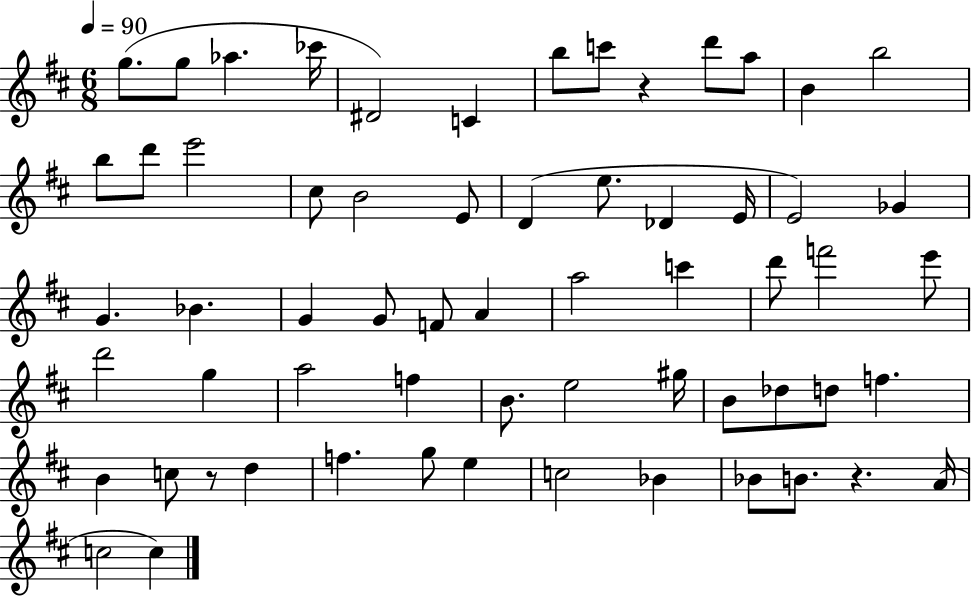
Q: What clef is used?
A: treble